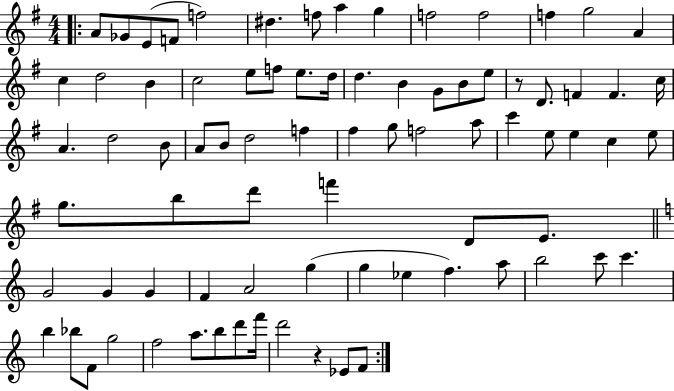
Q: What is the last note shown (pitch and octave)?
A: F4